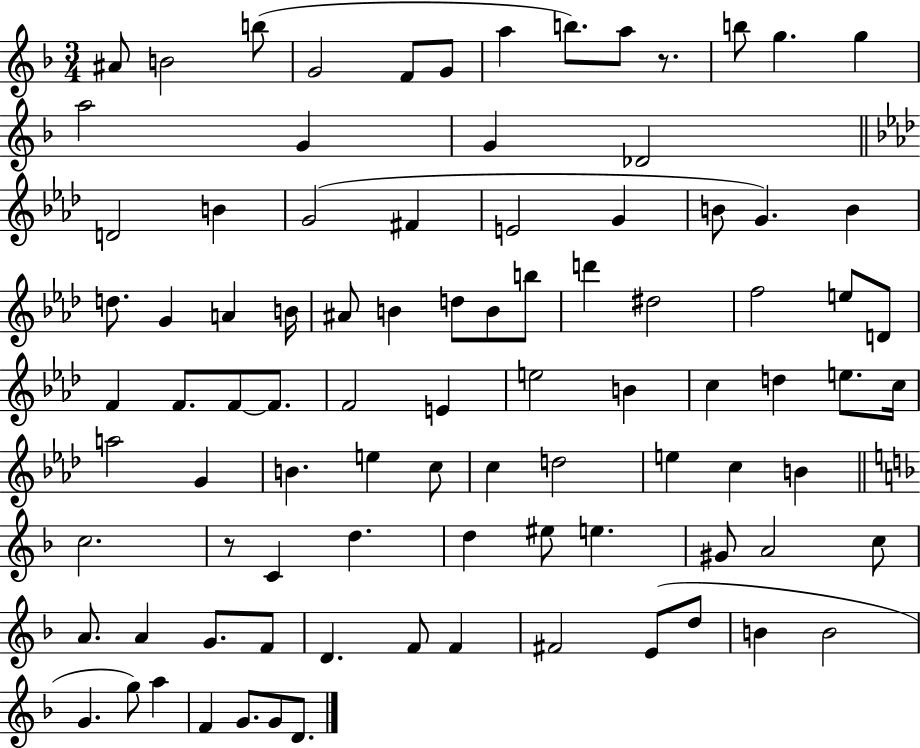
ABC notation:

X:1
T:
M:3/4
L:1/8
K:F
^A =B4 (=b | G4 F G | a2 =b3/2) a z3/2 | =b g3 g2 |
a4 G2 | G2 _D4 ||
K:Fm
=D4 =B2 | (G4 ^F2 | =E4 G2 | =B G3) =B2 |
=d3/2 G2 =A2 =B/2 | ^A =B2 =d =B =b | =d'2 ^d4 | f4 =e =D |
F2 F3/2 F- F3/2 | F4 =E2 | =e4 =B2 | c2 =d2 =e3/2 c/2 |
=a4 G2 | =B3 =e2 c | c2 =d4 | =e2 c2 =B2 ||
K:F
c6 | z C2 d3 | d2 ^e =e3 | ^G A4 c |
A3/2 A2 G3/2 F | D3 F F2 | ^F4 (E d | =B2 =B4 |
G3 g) a2 | F2 G3/2 G D3/2 |]